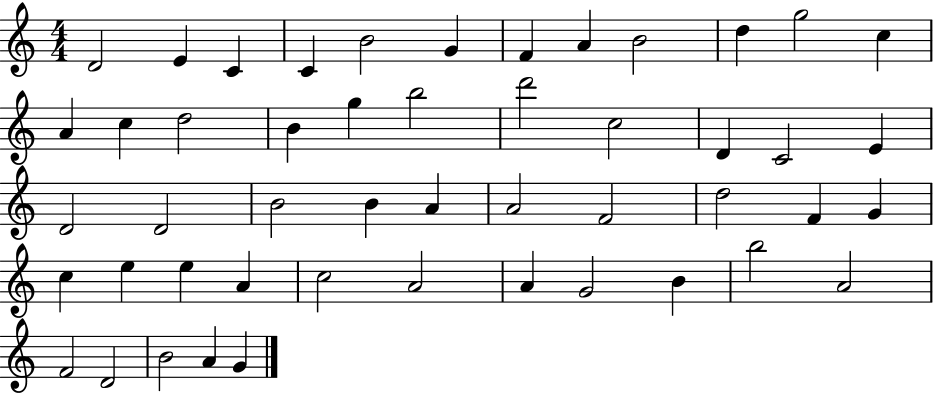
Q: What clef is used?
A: treble